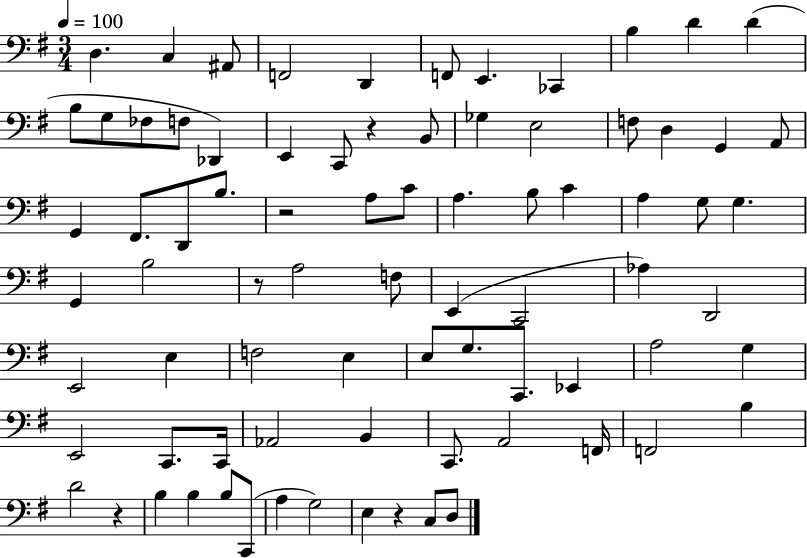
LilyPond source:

{
  \clef bass
  \numericTimeSignature
  \time 3/4
  \key g \major
  \tempo 4 = 100
  d4. c4 ais,8 | f,2 d,4 | f,8 e,4. ces,4 | b4 d'4 d'4( | \break b8 g8 fes8 f8 des,4) | e,4 c,8 r4 b,8 | ges4 e2 | f8 d4 g,4 a,8 | \break g,4 fis,8. d,8 b8. | r2 a8 c'8 | a4. b8 c'4 | a4 g8 g4. | \break g,4 b2 | r8 a2 f8 | e,4( c,2 | aes4) d,2 | \break e,2 e4 | f2 e4 | e8 g8. c,8. ees,4 | a2 g4 | \break e,2 c,8. c,16 | aes,2 b,4 | c,8. a,2 f,16 | f,2 b4 | \break d'2 r4 | b4 b4 b8 c,8( | a4 g2) | e4 r4 c8 d8 | \break \bar "|."
}